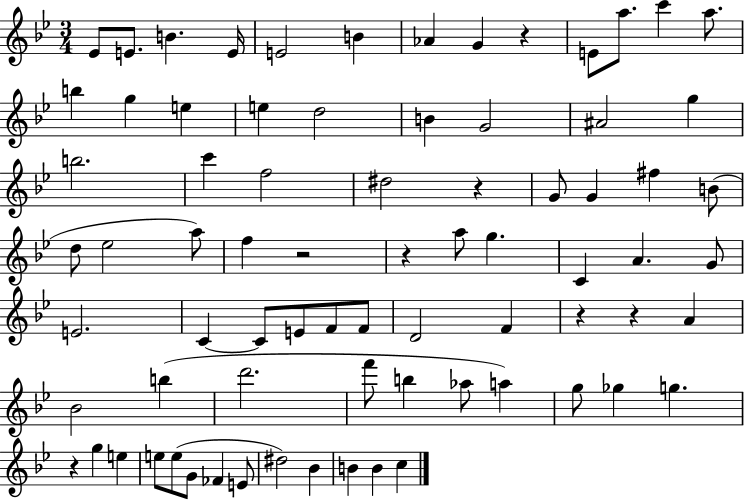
X:1
T:
M:3/4
L:1/8
K:Bb
E =E3/2 =B3 =E/2 | =E4 =B2 | _A2 G2 z2 | =E a3/2 c'2 a3/2 |
=b2 g2 =e2 | =e2 d4 | =B2 G4 | ^A4 g2 |
=b6 | c'2 f4 | ^d4 z2 | G G2 ^f2 (=B |
d e4 a) | f2 z4 | z2 a g3 | C2 A3 G |
=E6 | C2- C =E F F | D4 F2 | z2 z2 A2 |
B4 (=b2 | d'6 | f' =b2 _a =a2) | g _g2 =g3 |
z2 g2 =e2 | =e (=e G _F2 =E | ^d4) B2 | =B2 =B2 c2 |]